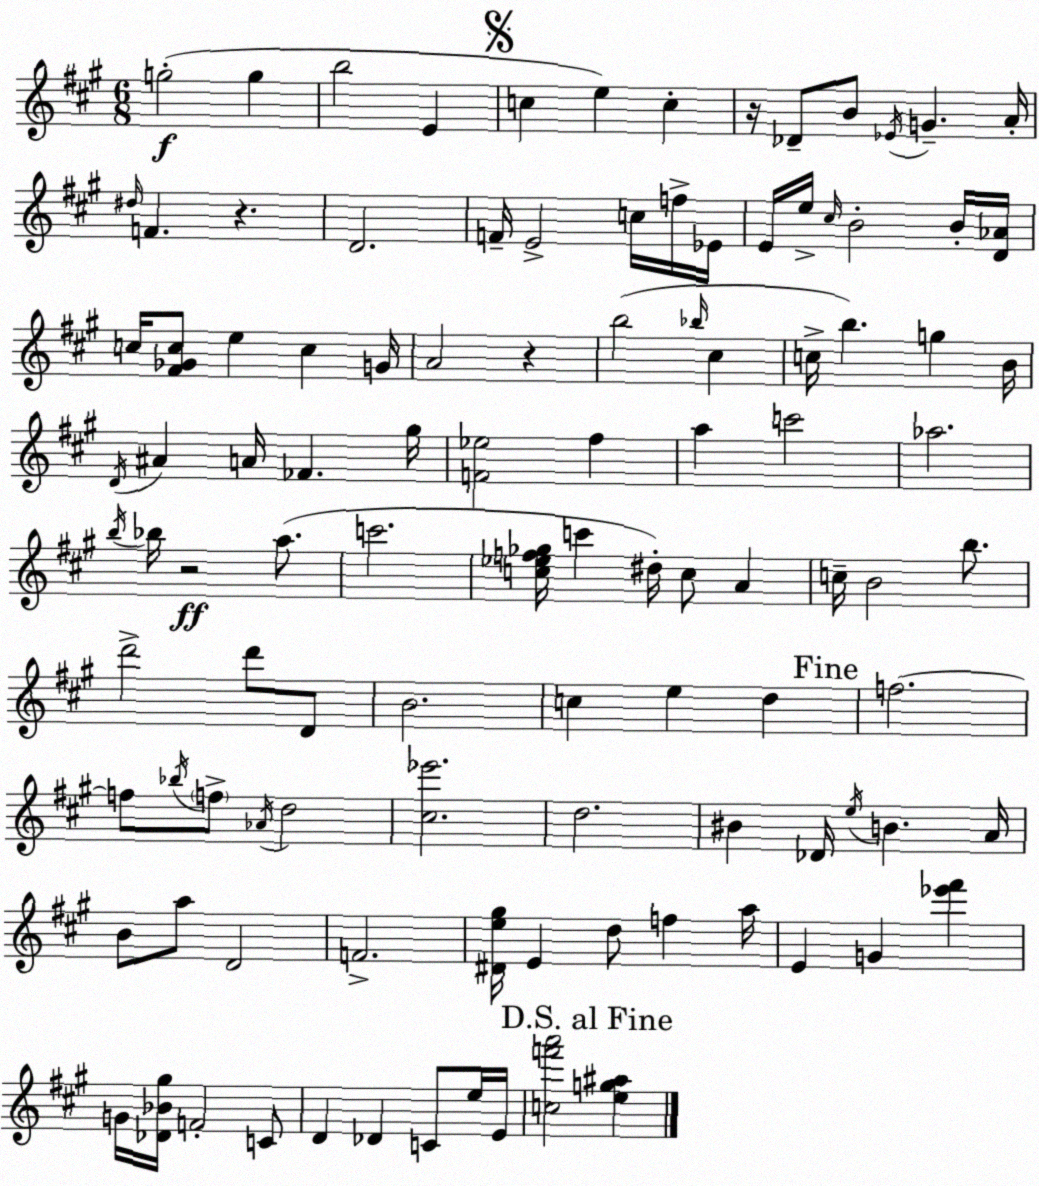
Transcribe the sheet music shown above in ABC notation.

X:1
T:
M:6/8
L:1/8
K:A
(!f!.=g4 =g2 | b4 E2 !segno!| =c2 e2) .=c2 | z/2 !tenuto!_D B {/_E/2} !tenuto!=G3 .A/2 |
{^d/2} =F3 z3 | D6 | !tenuto!=F/2 !accent!E4 =c/2 !accent!=f/2 _E/2 | E/2 !accent!e/2 {c/2} .B4 .B/2 [D_A]/2 |
=c/2 [F_G=c] e2 =c2 =G/2 | A4 z2 | (b4 {_b/2} c2 | !accent!=c/2 b3) =g2 B/2 |
{/D/2} ^A2 =A/2 _F3 g/2 | [=F_e]4 ^f2 | a2 =c'4 | _a6 |
{/b/2} _b/2 !ff!z4 (a3/2 | =c'6 | [=c_e=f_g]/2 =c'2 .^d/2) =c A2 | !tenuto!=c/2 B4 b3/2 |
!accent!d'4 d' D | B6 | =c2 e2 d2 "^Fine"| =f6- |
=f {/_b/2} !accent!=f {/_A/2} d4 | [c_e']6 | d6 | ^B2 _D/2 {/e/2} =B3 A/2 |
B a D4 | !accent!=F6 | [^Deg]/2 E2 =d =f2 a/2 | E2 =G2 [_e'f']2 |
=G/2 [_D_B^g]/2 .=F4 =C | D2 _D2 =C e/2 E/2 | [=c=f'a']4 [e=g^a]2 "^D.S. al Fine"|]